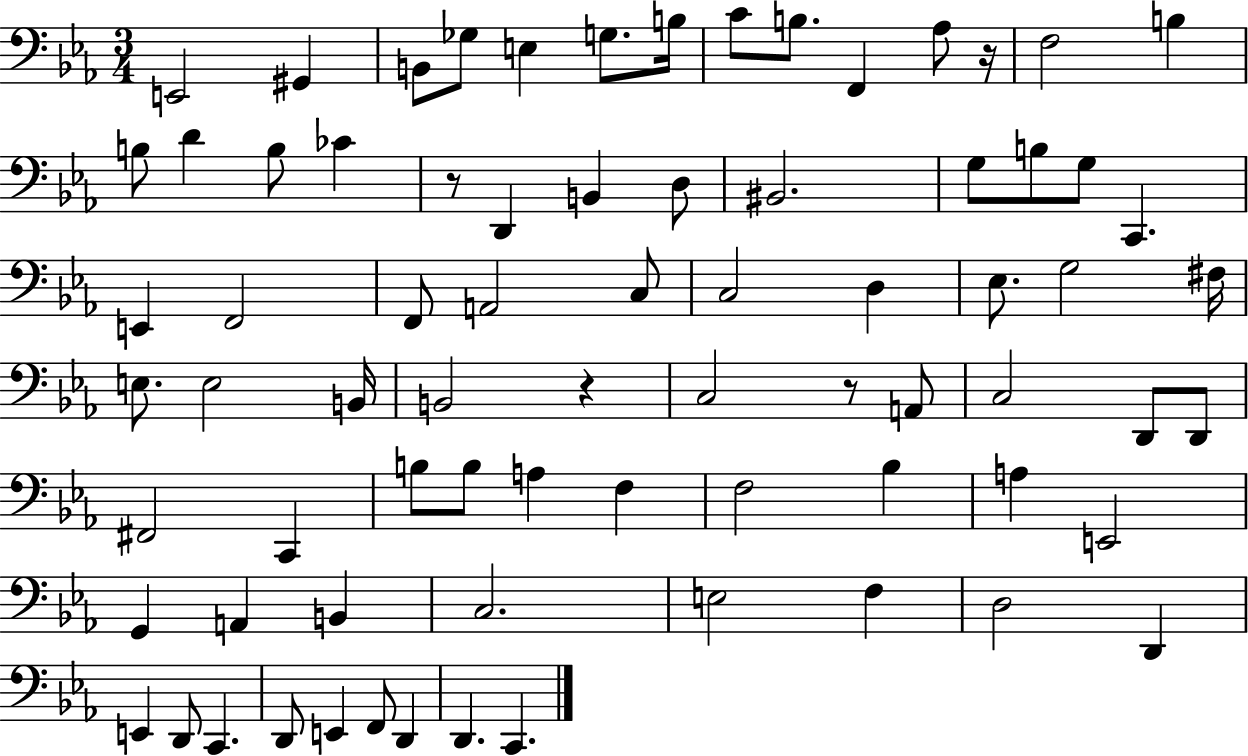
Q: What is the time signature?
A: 3/4